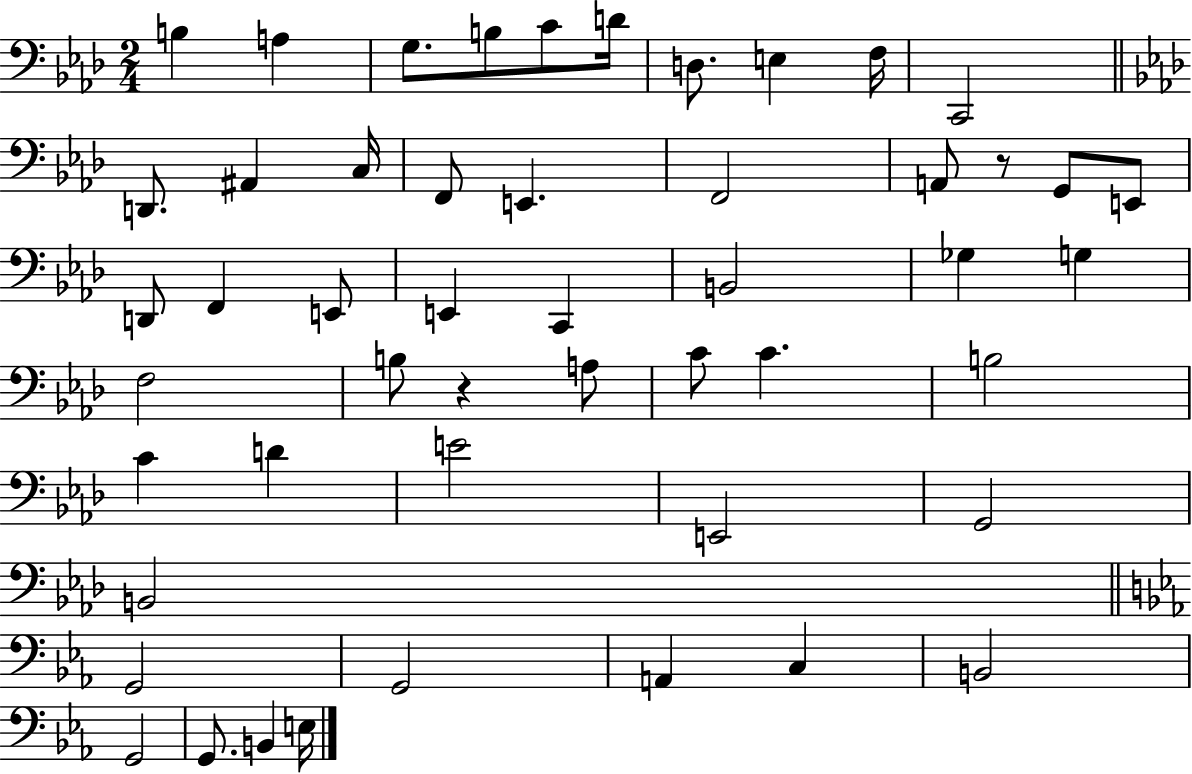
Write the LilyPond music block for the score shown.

{
  \clef bass
  \numericTimeSignature
  \time 2/4
  \key aes \major
  b4 a4 | g8. b8 c'8 d'16 | d8. e4 f16 | c,2 | \break \bar "||" \break \key aes \major d,8. ais,4 c16 | f,8 e,4. | f,2 | a,8 r8 g,8 e,8 | \break d,8 f,4 e,8 | e,4 c,4 | b,2 | ges4 g4 | \break f2 | b8 r4 a8 | c'8 c'4. | b2 | \break c'4 d'4 | e'2 | e,2 | g,2 | \break b,2 | \bar "||" \break \key c \minor g,2 | g,2 | a,4 c4 | b,2 | \break g,2 | g,8. b,4 e16 | \bar "|."
}